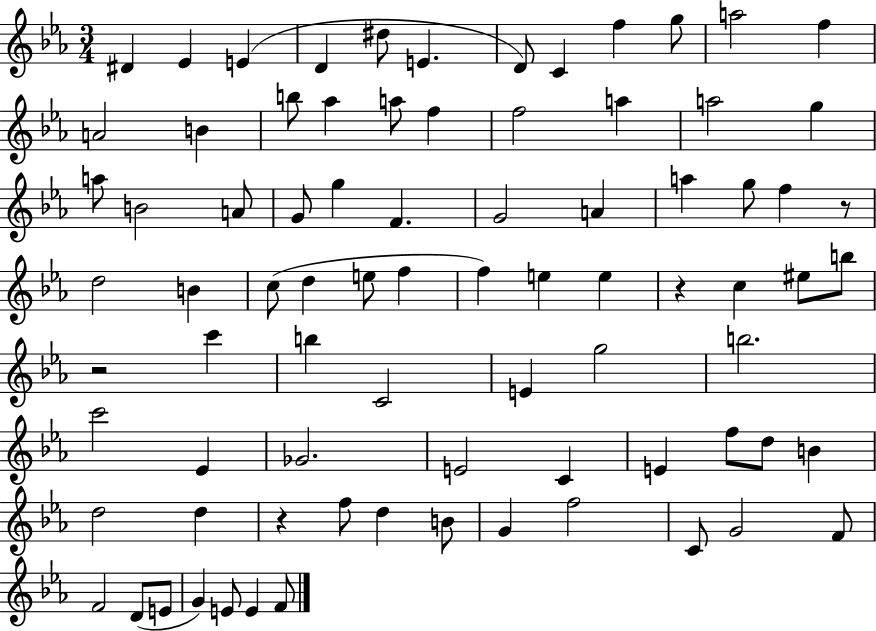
{
  \clef treble
  \numericTimeSignature
  \time 3/4
  \key ees \major
  dis'4 ees'4 e'4( | d'4 dis''8 e'4. | d'8) c'4 f''4 g''8 | a''2 f''4 | \break a'2 b'4 | b''8 aes''4 a''8 f''4 | f''2 a''4 | a''2 g''4 | \break a''8 b'2 a'8 | g'8 g''4 f'4. | g'2 a'4 | a''4 g''8 f''4 r8 | \break d''2 b'4 | c''8( d''4 e''8 f''4 | f''4) e''4 e''4 | r4 c''4 eis''8 b''8 | \break r2 c'''4 | b''4 c'2 | e'4 g''2 | b''2. | \break c'''2 ees'4 | ges'2. | e'2 c'4 | e'4 f''8 d''8 b'4 | \break d''2 d''4 | r4 f''8 d''4 b'8 | g'4 f''2 | c'8 g'2 f'8 | \break f'2 d'8( e'8 | g'4) e'8 e'4 f'8 | \bar "|."
}